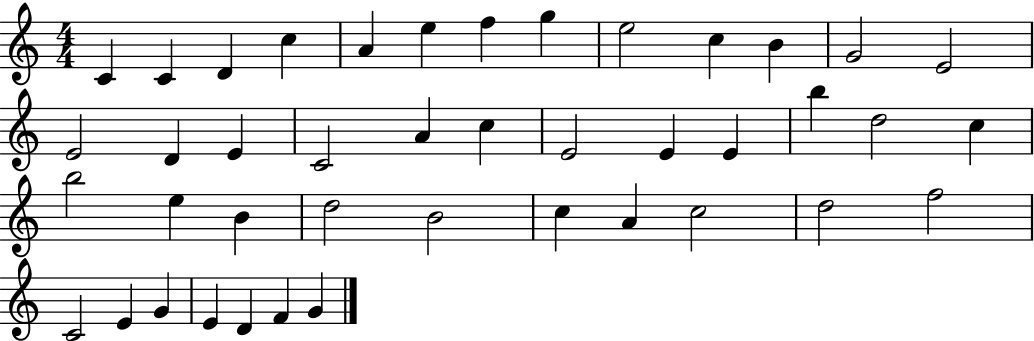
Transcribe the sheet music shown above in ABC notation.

X:1
T:
M:4/4
L:1/8
K:C
C2 C2 D2 c2 | A2 e2 f2 g2 | e4 c2 B2 | G4 E4 |
E4 D2 E2 | C4 A2 c2 | E4 E2 E2 | b2 d4 c2 |
b4 e2 B2 | d4 B4 | c2 A2 c4 | d4 f4 |
C4 E2 G2 | E2 D2 F2 G2 |]